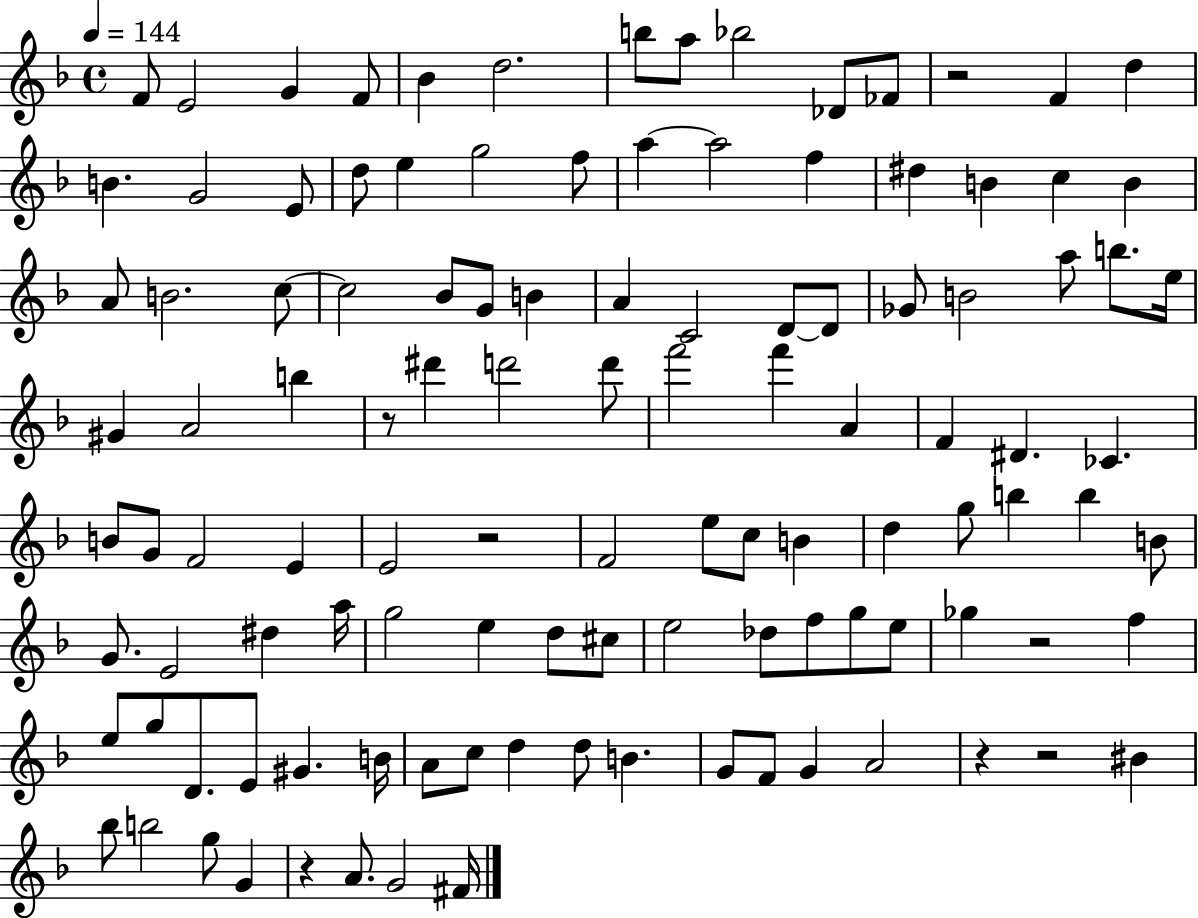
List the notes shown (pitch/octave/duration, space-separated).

F4/e E4/h G4/q F4/e Bb4/q D5/h. B5/e A5/e Bb5/h Db4/e Fb4/e R/h F4/q D5/q B4/q. G4/h E4/e D5/e E5/q G5/h F5/e A5/q A5/h F5/q D#5/q B4/q C5/q B4/q A4/e B4/h. C5/e C5/h Bb4/e G4/e B4/q A4/q C4/h D4/e D4/e Gb4/e B4/h A5/e B5/e. E5/s G#4/q A4/h B5/q R/e D#6/q D6/h D6/e F6/h F6/q A4/q F4/q D#4/q. Cb4/q. B4/e G4/e F4/h E4/q E4/h R/h F4/h E5/e C5/e B4/q D5/q G5/e B5/q B5/q B4/e G4/e. E4/h D#5/q A5/s G5/h E5/q D5/e C#5/e E5/h Db5/e F5/e G5/e E5/e Gb5/q R/h F5/q E5/e G5/e D4/e. E4/e G#4/q. B4/s A4/e C5/e D5/q D5/e B4/q. G4/e F4/e G4/q A4/h R/q R/h B#4/q Bb5/e B5/h G5/e G4/q R/q A4/e. G4/h F#4/s